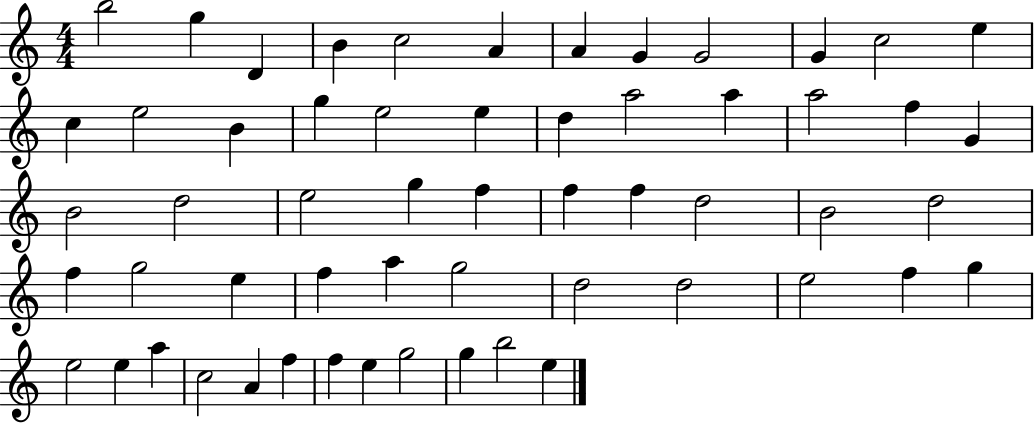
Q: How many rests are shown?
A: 0